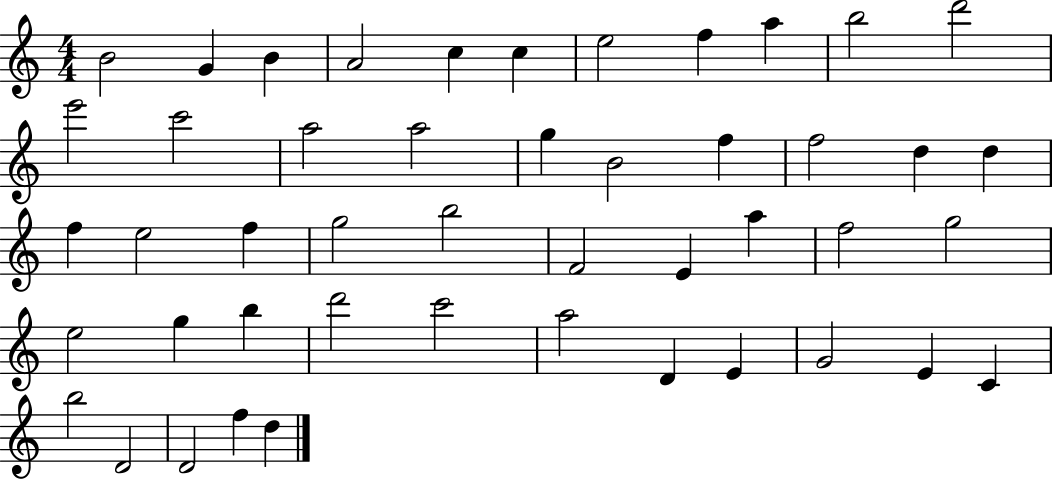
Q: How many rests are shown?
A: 0